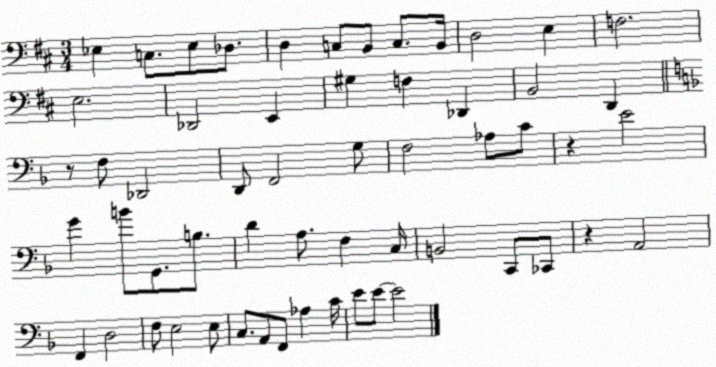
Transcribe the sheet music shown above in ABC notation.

X:1
T:
M:3/4
L:1/8
K:D clef=bass
_E,2 =C,3/2 _E, _D,3/2 | D,2 =C, B,, =C,3/2 B,,/2 | D,4 E,2 | =F,6 |
E,6 | _D,,4 E,,2 | ^G,2 =F,2 _D,,2 | B,,4 D,,2 ||
K:F clef=bass
z F, _D,,4 | D,, F,,4 G, | F,4 _A, C | z2 E4 |
G2 =B G,,3/2 =B,3/2 | D2 A,3/2 F,2 C,/2 | =B,,4 C,, _C,, | z2 A,,4 |
F,,2 D,4 | F, E,4 E, | C,3/2 A,, F,, _A,2 C/2 | E E- E4 |]